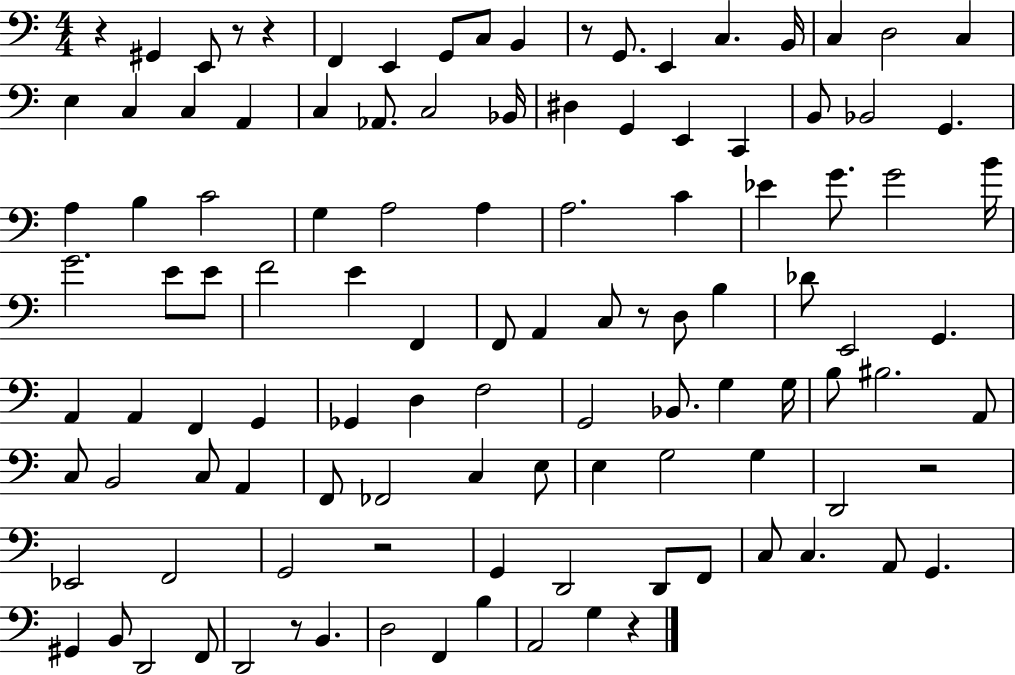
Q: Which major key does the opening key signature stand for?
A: C major